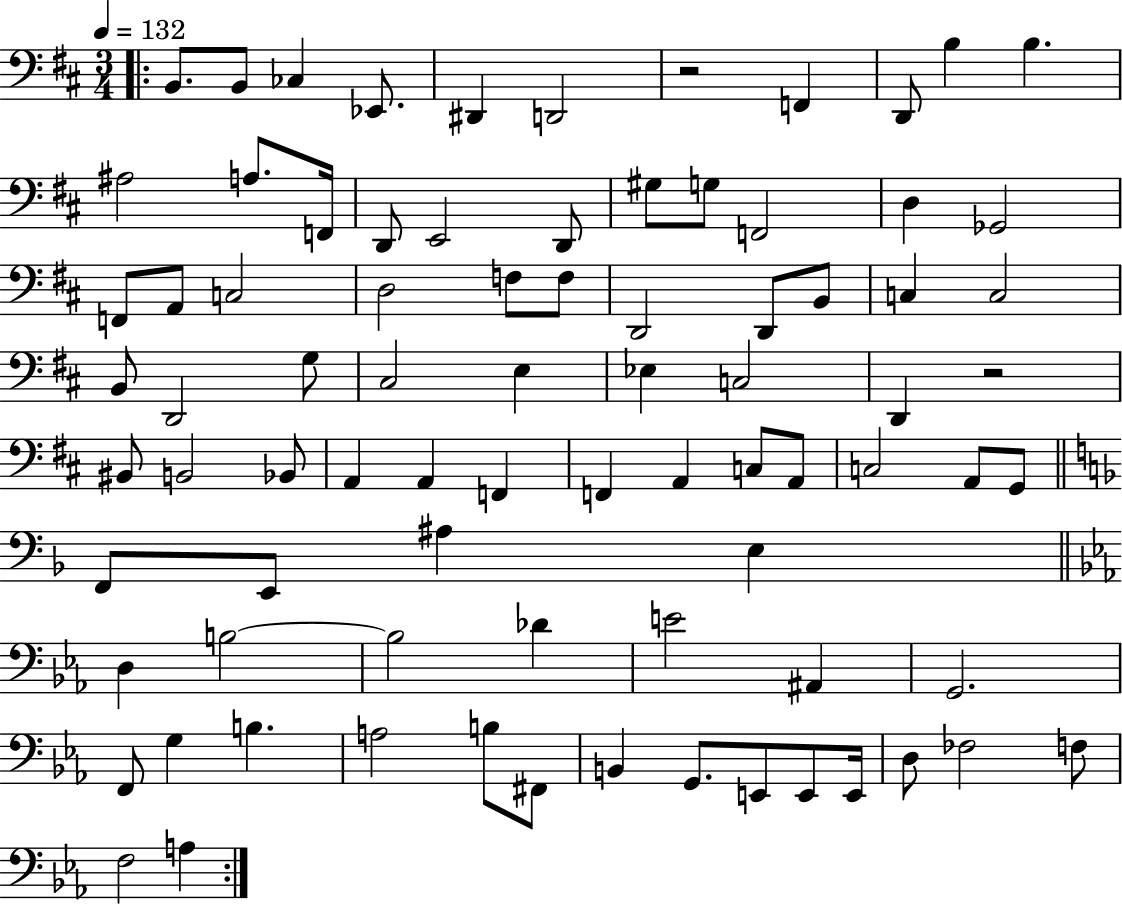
X:1
T:
M:3/4
L:1/8
Q:1/4=132
K:D clef=bass
|: B,,3/2 B,, _C,2 _E,,3/2 | ^D,,2 =D,,4 | z4 =F,,2 | D,, B,2 B,3 |
^A,4 =A,3/2 =F,,/2 | D,, E,,4 D,, | ^G, =G, =F,,4 | D,2 _G,,4 |
=F,, A,, =C,4 | D,4 =F, =F, | D,,4 D,, B,, | =C,2 =C,4 |
B,, D,,4 G, | C,4 E,2 | _E,2 =C,4 | D,,2 z4 |
^B,, =B,,4 _B,, | A,,2 A,,2 =F,,2 | =F,,2 A,,2 =C, A,, | =C,4 A,, G,, ||
K:F clef=bass
F,, E,, ^A,2 E,2 ||
K:Eb clef=bass
D,2 =B,4- | =B,4 _D2 | =E4 ^A,,2 | G,,6 |
F,, G,2 =B,3 | =A,4 =B, ^F,, | =B,,2 G,,3/2 =E,, =E,, =E,,/2 | D, _F,4 =F, |
F,4 =A,2 :|